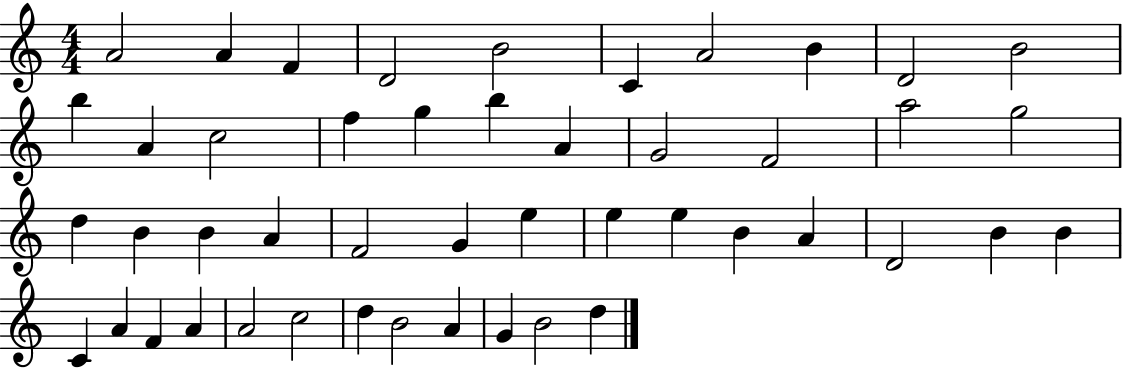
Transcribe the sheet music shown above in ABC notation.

X:1
T:
M:4/4
L:1/8
K:C
A4 A2 F2 | D4 B4 | C2 A4 B2 | D4 B4 |
b2 A2 c4 | f2 g2 b2 A2 | G4 F4 | a4 g4 |
d2 B2 B2 A2 | F4 G2 e2 | e2 e2 B2 A2 | D4 B2 B2 |
C2 A2 F2 A2 | A4 c4 | d2 B4 A2 | G2 B4 d2 |]